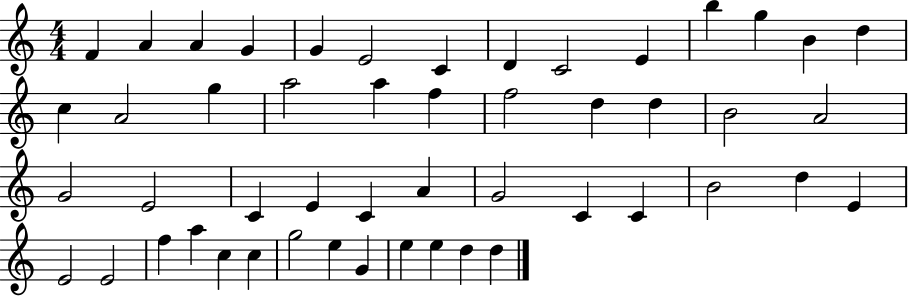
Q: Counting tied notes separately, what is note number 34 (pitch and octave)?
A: C4